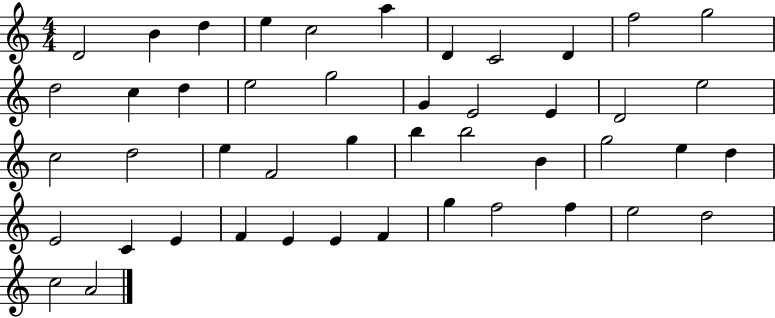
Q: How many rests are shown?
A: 0